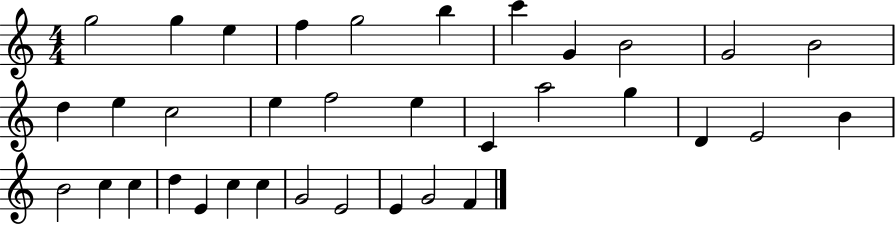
X:1
T:
M:4/4
L:1/8
K:C
g4 g2 e2 | f2 g4 b2 | c'2 G2 B4 | G4 B4 |
d2 e2 c4 | e2 f4 e2 | C2 a4 g2 | D2 E4 B2 |
B4 c2 c2 | d2 E2 c2 c2 | G4 E4 | E2 G4 F2 |]